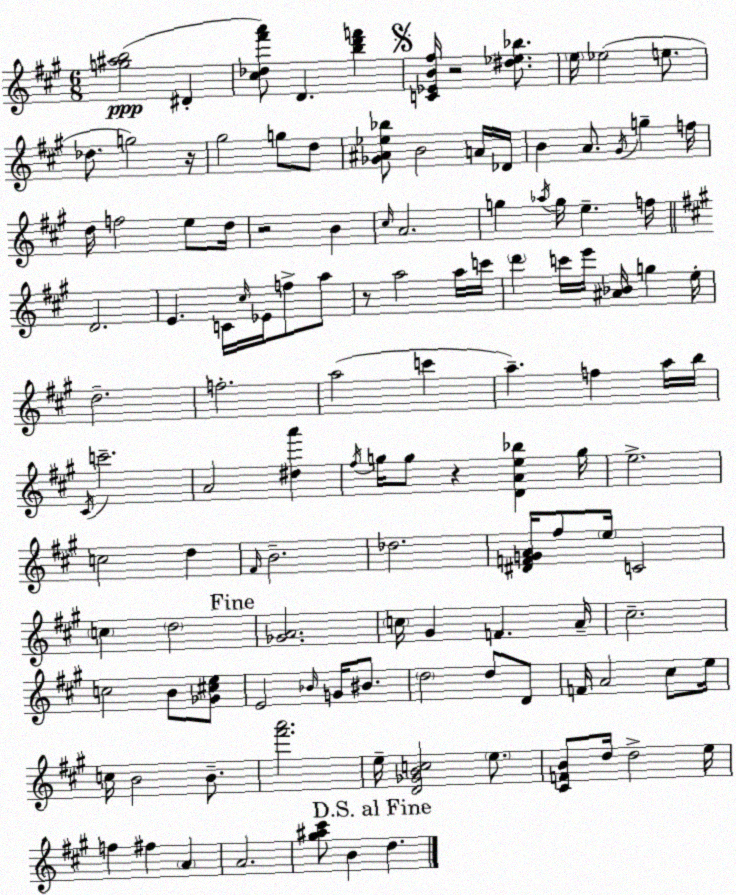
X:1
T:
M:6/8
L:1/8
K:A
(!ppp![=g^ab]4 .^D2 | [c_df'a']) =D3 [b=d'=f']2 !segno!| [=C_EBf]/2 z4 [^d_e_b]3/2 | e/2 (_e4 =e3/2 |
_d3/2 =g4) z/2 | g4 =g d | [_G^A_e_b] =B4 =A/2 _D/2 | B2 A3/2 {/G/2} !tenuto!=g2 =f/2 |
d/2 =f4 e d/2 | z4 B2 | {c/2} A6 | =g2 {/_a/2} =g/2 !tenuto!e3 =f/2 ||
K:A
D6 | E3 =C/2 {^c/2} _E/2 !accent!=f a | z a4 a/2 =c'/2 | d'2 =c'/2 e'/2 [^A_B]/2 =g2 .e/2 |
!tenuto!d6 | .=f6 | (a4 =c'2 | !tenuto!a3) =f2 a/2 b/2 |
{/C/2} !tenuto!=c'6 | A4 [^da']2 | {/f/2} =g/2 =g z2 [DAe_b]2 =g/2 | !accent!e6 |
=c4 d2 | {F/2} !tenuto!B6 | _d6 | [^D=F=GA]/2 ^f e/2 =C4 |
=c2 d4 "^Fine"| [_GA]6 | =c/2 G2 =F3 !tenuto!A/2 | !tenuto!c6 |
=c4 B [_G^ce] | E4 {_B/2} =G/2 ^B3/2 | d4 d D | =F/2 A4 c e/2 |
=c/2 B4 !tenuto!B3/2 | [f'a']6 | !tenuto!e/2 [D_GB=c]4 e3/2 | [C=FB] d/2 !accent!d4 e/2 |
=f2 ^f2 A2 | A6 | [g^ac'] B2 d3 "^D.S. al Fine"|]